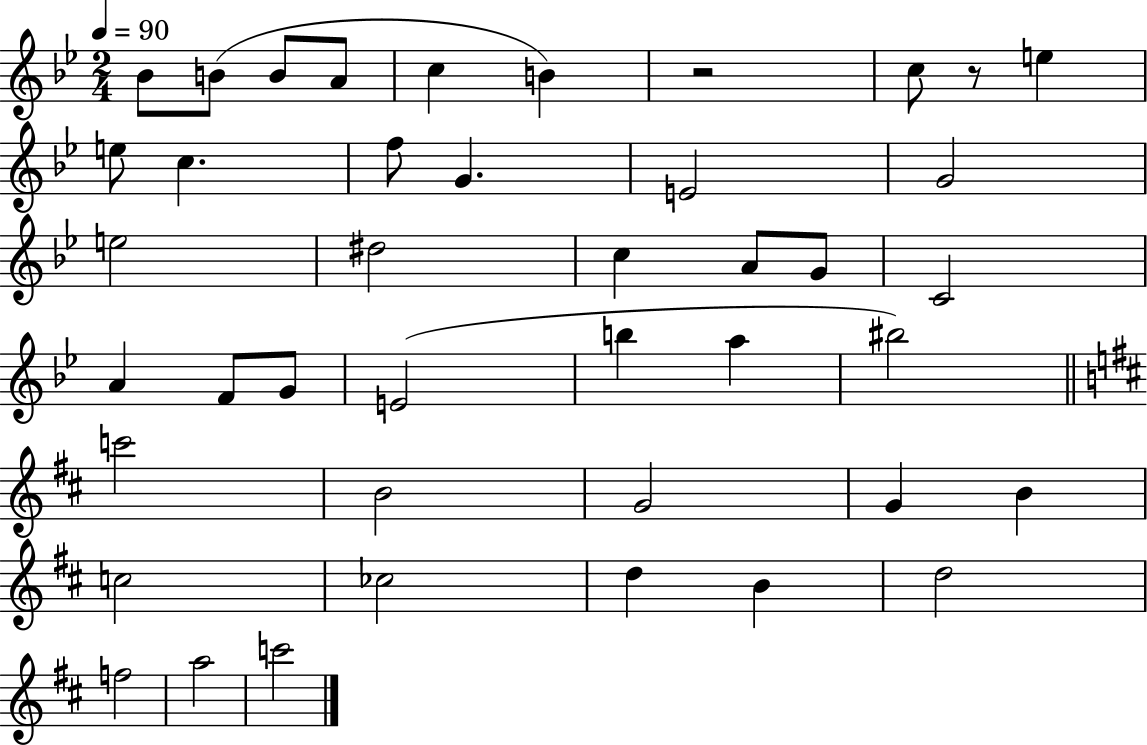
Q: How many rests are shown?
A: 2